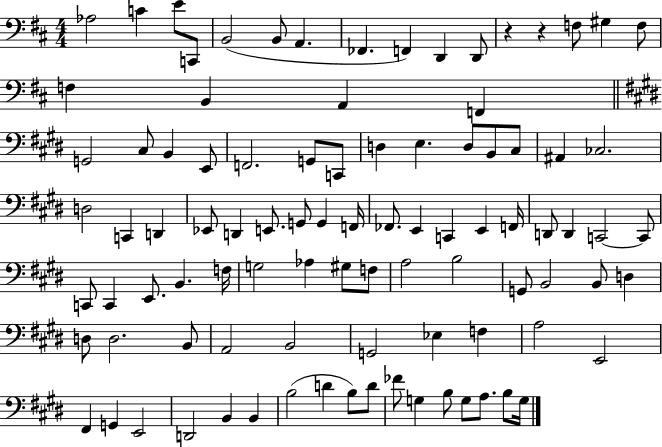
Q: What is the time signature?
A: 4/4